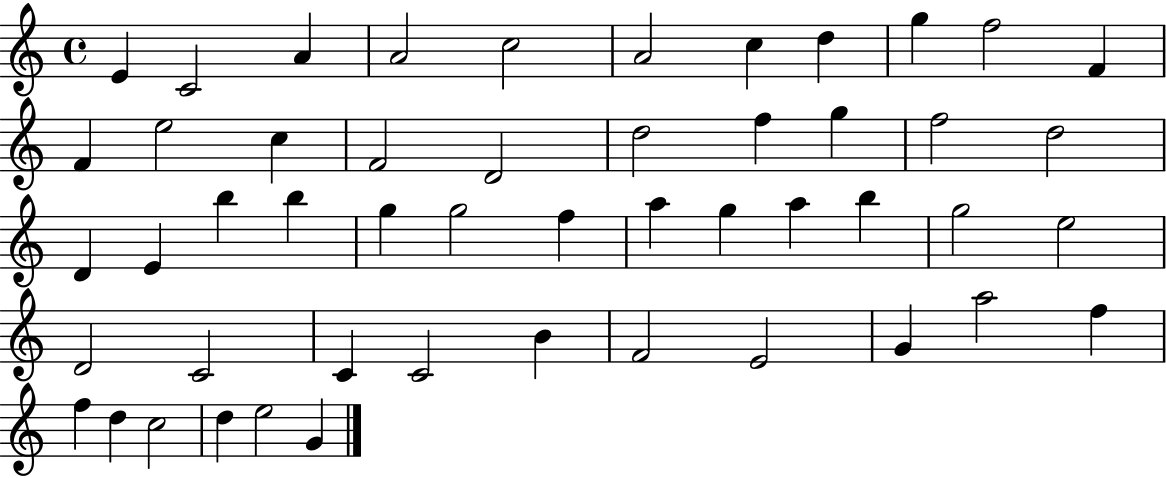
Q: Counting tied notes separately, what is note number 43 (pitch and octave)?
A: A5